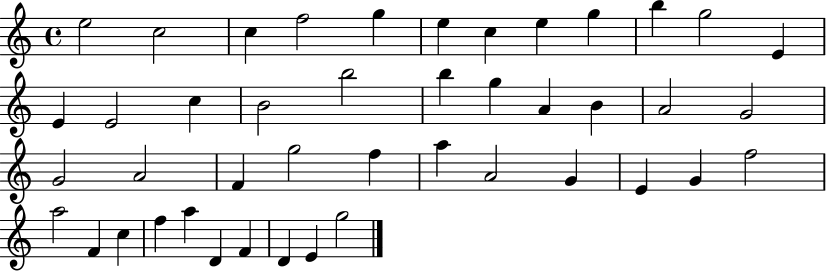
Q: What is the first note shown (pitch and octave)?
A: E5